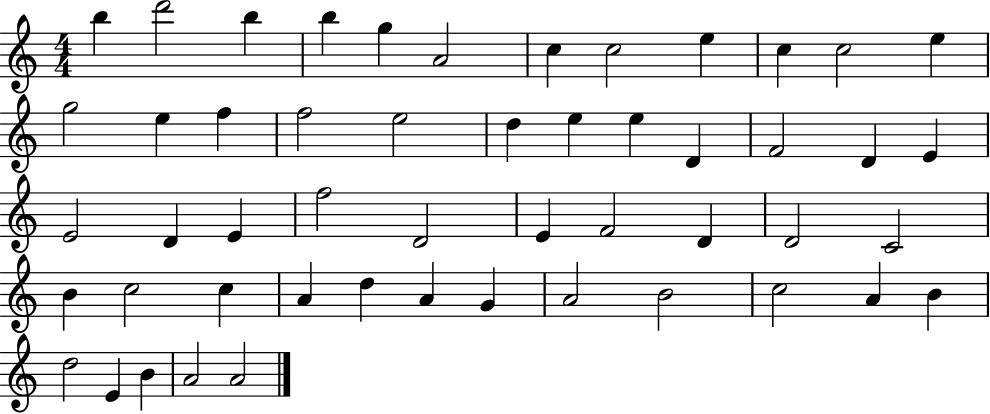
X:1
T:
M:4/4
L:1/8
K:C
b2 d'4 b2 | b2 g2 A4 | c2 c4 e2 | c2 c4 e2 |
g4 e2 f2 | f4 e4 | d2 e2 e2 D2 | F4 D2 E2 |
E4 D2 E2 | f4 D4 | E2 F4 D2 | D4 C4 |
B2 c4 c2 | A2 d2 A2 G2 | A4 B4 | c4 A2 B2 |
d4 E2 B2 | A4 A4 |]